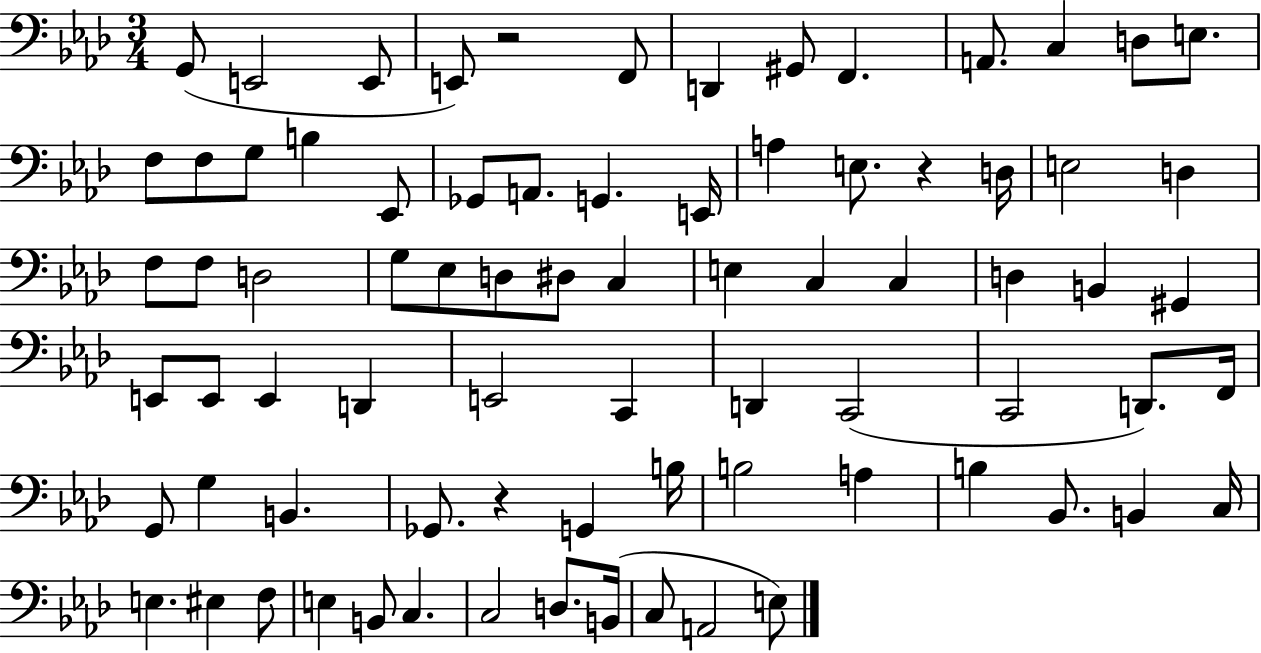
G2/e E2/h E2/e E2/e R/h F2/e D2/q G#2/e F2/q. A2/e. C3/q D3/e E3/e. F3/e F3/e G3/e B3/q Eb2/e Gb2/e A2/e. G2/q. E2/s A3/q E3/e. R/q D3/s E3/h D3/q F3/e F3/e D3/h G3/e Eb3/e D3/e D#3/e C3/q E3/q C3/q C3/q D3/q B2/q G#2/q E2/e E2/e E2/q D2/q E2/h C2/q D2/q C2/h C2/h D2/e. F2/s G2/e G3/q B2/q. Gb2/e. R/q G2/q B3/s B3/h A3/q B3/q Bb2/e. B2/q C3/s E3/q. E#3/q F3/e E3/q B2/e C3/q. C3/h D3/e. B2/s C3/e A2/h E3/e